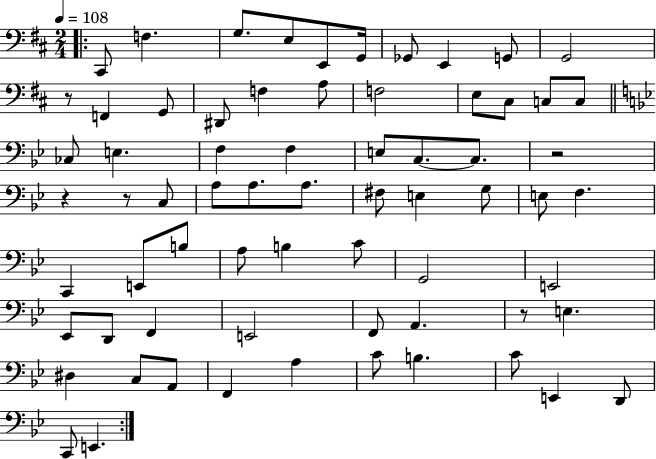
{
  \clef bass
  \numericTimeSignature
  \time 2/4
  \key d \major
  \tempo 4 = 108
  \repeat volta 2 { \bar ".|:" cis,8 f4. | g8. e8 e,8 g,16 | ges,8 e,4 g,8 | g,2 | \break r8 f,4 g,8 | dis,8 f4 a8 | f2 | e8 cis8 c8 c8 | \break \bar "||" \break \key g \minor ces8 e4. | f4 f4 | e8 c8.~ c8. | r2 | \break r4 r8 c8 | a8 a8. a8. | fis8 e4 g8 | e8 f4. | \break c,4 e,8 b8 | a8 b4 c'8 | g,2 | e,2 | \break ees,8 d,8 f,4 | e,2 | f,8 a,4. | r8 e4. | \break dis4 c8 a,8 | f,4 a4 | c'8 b4. | c'8 e,4 d,8 | \break c,8 e,4. | }
}